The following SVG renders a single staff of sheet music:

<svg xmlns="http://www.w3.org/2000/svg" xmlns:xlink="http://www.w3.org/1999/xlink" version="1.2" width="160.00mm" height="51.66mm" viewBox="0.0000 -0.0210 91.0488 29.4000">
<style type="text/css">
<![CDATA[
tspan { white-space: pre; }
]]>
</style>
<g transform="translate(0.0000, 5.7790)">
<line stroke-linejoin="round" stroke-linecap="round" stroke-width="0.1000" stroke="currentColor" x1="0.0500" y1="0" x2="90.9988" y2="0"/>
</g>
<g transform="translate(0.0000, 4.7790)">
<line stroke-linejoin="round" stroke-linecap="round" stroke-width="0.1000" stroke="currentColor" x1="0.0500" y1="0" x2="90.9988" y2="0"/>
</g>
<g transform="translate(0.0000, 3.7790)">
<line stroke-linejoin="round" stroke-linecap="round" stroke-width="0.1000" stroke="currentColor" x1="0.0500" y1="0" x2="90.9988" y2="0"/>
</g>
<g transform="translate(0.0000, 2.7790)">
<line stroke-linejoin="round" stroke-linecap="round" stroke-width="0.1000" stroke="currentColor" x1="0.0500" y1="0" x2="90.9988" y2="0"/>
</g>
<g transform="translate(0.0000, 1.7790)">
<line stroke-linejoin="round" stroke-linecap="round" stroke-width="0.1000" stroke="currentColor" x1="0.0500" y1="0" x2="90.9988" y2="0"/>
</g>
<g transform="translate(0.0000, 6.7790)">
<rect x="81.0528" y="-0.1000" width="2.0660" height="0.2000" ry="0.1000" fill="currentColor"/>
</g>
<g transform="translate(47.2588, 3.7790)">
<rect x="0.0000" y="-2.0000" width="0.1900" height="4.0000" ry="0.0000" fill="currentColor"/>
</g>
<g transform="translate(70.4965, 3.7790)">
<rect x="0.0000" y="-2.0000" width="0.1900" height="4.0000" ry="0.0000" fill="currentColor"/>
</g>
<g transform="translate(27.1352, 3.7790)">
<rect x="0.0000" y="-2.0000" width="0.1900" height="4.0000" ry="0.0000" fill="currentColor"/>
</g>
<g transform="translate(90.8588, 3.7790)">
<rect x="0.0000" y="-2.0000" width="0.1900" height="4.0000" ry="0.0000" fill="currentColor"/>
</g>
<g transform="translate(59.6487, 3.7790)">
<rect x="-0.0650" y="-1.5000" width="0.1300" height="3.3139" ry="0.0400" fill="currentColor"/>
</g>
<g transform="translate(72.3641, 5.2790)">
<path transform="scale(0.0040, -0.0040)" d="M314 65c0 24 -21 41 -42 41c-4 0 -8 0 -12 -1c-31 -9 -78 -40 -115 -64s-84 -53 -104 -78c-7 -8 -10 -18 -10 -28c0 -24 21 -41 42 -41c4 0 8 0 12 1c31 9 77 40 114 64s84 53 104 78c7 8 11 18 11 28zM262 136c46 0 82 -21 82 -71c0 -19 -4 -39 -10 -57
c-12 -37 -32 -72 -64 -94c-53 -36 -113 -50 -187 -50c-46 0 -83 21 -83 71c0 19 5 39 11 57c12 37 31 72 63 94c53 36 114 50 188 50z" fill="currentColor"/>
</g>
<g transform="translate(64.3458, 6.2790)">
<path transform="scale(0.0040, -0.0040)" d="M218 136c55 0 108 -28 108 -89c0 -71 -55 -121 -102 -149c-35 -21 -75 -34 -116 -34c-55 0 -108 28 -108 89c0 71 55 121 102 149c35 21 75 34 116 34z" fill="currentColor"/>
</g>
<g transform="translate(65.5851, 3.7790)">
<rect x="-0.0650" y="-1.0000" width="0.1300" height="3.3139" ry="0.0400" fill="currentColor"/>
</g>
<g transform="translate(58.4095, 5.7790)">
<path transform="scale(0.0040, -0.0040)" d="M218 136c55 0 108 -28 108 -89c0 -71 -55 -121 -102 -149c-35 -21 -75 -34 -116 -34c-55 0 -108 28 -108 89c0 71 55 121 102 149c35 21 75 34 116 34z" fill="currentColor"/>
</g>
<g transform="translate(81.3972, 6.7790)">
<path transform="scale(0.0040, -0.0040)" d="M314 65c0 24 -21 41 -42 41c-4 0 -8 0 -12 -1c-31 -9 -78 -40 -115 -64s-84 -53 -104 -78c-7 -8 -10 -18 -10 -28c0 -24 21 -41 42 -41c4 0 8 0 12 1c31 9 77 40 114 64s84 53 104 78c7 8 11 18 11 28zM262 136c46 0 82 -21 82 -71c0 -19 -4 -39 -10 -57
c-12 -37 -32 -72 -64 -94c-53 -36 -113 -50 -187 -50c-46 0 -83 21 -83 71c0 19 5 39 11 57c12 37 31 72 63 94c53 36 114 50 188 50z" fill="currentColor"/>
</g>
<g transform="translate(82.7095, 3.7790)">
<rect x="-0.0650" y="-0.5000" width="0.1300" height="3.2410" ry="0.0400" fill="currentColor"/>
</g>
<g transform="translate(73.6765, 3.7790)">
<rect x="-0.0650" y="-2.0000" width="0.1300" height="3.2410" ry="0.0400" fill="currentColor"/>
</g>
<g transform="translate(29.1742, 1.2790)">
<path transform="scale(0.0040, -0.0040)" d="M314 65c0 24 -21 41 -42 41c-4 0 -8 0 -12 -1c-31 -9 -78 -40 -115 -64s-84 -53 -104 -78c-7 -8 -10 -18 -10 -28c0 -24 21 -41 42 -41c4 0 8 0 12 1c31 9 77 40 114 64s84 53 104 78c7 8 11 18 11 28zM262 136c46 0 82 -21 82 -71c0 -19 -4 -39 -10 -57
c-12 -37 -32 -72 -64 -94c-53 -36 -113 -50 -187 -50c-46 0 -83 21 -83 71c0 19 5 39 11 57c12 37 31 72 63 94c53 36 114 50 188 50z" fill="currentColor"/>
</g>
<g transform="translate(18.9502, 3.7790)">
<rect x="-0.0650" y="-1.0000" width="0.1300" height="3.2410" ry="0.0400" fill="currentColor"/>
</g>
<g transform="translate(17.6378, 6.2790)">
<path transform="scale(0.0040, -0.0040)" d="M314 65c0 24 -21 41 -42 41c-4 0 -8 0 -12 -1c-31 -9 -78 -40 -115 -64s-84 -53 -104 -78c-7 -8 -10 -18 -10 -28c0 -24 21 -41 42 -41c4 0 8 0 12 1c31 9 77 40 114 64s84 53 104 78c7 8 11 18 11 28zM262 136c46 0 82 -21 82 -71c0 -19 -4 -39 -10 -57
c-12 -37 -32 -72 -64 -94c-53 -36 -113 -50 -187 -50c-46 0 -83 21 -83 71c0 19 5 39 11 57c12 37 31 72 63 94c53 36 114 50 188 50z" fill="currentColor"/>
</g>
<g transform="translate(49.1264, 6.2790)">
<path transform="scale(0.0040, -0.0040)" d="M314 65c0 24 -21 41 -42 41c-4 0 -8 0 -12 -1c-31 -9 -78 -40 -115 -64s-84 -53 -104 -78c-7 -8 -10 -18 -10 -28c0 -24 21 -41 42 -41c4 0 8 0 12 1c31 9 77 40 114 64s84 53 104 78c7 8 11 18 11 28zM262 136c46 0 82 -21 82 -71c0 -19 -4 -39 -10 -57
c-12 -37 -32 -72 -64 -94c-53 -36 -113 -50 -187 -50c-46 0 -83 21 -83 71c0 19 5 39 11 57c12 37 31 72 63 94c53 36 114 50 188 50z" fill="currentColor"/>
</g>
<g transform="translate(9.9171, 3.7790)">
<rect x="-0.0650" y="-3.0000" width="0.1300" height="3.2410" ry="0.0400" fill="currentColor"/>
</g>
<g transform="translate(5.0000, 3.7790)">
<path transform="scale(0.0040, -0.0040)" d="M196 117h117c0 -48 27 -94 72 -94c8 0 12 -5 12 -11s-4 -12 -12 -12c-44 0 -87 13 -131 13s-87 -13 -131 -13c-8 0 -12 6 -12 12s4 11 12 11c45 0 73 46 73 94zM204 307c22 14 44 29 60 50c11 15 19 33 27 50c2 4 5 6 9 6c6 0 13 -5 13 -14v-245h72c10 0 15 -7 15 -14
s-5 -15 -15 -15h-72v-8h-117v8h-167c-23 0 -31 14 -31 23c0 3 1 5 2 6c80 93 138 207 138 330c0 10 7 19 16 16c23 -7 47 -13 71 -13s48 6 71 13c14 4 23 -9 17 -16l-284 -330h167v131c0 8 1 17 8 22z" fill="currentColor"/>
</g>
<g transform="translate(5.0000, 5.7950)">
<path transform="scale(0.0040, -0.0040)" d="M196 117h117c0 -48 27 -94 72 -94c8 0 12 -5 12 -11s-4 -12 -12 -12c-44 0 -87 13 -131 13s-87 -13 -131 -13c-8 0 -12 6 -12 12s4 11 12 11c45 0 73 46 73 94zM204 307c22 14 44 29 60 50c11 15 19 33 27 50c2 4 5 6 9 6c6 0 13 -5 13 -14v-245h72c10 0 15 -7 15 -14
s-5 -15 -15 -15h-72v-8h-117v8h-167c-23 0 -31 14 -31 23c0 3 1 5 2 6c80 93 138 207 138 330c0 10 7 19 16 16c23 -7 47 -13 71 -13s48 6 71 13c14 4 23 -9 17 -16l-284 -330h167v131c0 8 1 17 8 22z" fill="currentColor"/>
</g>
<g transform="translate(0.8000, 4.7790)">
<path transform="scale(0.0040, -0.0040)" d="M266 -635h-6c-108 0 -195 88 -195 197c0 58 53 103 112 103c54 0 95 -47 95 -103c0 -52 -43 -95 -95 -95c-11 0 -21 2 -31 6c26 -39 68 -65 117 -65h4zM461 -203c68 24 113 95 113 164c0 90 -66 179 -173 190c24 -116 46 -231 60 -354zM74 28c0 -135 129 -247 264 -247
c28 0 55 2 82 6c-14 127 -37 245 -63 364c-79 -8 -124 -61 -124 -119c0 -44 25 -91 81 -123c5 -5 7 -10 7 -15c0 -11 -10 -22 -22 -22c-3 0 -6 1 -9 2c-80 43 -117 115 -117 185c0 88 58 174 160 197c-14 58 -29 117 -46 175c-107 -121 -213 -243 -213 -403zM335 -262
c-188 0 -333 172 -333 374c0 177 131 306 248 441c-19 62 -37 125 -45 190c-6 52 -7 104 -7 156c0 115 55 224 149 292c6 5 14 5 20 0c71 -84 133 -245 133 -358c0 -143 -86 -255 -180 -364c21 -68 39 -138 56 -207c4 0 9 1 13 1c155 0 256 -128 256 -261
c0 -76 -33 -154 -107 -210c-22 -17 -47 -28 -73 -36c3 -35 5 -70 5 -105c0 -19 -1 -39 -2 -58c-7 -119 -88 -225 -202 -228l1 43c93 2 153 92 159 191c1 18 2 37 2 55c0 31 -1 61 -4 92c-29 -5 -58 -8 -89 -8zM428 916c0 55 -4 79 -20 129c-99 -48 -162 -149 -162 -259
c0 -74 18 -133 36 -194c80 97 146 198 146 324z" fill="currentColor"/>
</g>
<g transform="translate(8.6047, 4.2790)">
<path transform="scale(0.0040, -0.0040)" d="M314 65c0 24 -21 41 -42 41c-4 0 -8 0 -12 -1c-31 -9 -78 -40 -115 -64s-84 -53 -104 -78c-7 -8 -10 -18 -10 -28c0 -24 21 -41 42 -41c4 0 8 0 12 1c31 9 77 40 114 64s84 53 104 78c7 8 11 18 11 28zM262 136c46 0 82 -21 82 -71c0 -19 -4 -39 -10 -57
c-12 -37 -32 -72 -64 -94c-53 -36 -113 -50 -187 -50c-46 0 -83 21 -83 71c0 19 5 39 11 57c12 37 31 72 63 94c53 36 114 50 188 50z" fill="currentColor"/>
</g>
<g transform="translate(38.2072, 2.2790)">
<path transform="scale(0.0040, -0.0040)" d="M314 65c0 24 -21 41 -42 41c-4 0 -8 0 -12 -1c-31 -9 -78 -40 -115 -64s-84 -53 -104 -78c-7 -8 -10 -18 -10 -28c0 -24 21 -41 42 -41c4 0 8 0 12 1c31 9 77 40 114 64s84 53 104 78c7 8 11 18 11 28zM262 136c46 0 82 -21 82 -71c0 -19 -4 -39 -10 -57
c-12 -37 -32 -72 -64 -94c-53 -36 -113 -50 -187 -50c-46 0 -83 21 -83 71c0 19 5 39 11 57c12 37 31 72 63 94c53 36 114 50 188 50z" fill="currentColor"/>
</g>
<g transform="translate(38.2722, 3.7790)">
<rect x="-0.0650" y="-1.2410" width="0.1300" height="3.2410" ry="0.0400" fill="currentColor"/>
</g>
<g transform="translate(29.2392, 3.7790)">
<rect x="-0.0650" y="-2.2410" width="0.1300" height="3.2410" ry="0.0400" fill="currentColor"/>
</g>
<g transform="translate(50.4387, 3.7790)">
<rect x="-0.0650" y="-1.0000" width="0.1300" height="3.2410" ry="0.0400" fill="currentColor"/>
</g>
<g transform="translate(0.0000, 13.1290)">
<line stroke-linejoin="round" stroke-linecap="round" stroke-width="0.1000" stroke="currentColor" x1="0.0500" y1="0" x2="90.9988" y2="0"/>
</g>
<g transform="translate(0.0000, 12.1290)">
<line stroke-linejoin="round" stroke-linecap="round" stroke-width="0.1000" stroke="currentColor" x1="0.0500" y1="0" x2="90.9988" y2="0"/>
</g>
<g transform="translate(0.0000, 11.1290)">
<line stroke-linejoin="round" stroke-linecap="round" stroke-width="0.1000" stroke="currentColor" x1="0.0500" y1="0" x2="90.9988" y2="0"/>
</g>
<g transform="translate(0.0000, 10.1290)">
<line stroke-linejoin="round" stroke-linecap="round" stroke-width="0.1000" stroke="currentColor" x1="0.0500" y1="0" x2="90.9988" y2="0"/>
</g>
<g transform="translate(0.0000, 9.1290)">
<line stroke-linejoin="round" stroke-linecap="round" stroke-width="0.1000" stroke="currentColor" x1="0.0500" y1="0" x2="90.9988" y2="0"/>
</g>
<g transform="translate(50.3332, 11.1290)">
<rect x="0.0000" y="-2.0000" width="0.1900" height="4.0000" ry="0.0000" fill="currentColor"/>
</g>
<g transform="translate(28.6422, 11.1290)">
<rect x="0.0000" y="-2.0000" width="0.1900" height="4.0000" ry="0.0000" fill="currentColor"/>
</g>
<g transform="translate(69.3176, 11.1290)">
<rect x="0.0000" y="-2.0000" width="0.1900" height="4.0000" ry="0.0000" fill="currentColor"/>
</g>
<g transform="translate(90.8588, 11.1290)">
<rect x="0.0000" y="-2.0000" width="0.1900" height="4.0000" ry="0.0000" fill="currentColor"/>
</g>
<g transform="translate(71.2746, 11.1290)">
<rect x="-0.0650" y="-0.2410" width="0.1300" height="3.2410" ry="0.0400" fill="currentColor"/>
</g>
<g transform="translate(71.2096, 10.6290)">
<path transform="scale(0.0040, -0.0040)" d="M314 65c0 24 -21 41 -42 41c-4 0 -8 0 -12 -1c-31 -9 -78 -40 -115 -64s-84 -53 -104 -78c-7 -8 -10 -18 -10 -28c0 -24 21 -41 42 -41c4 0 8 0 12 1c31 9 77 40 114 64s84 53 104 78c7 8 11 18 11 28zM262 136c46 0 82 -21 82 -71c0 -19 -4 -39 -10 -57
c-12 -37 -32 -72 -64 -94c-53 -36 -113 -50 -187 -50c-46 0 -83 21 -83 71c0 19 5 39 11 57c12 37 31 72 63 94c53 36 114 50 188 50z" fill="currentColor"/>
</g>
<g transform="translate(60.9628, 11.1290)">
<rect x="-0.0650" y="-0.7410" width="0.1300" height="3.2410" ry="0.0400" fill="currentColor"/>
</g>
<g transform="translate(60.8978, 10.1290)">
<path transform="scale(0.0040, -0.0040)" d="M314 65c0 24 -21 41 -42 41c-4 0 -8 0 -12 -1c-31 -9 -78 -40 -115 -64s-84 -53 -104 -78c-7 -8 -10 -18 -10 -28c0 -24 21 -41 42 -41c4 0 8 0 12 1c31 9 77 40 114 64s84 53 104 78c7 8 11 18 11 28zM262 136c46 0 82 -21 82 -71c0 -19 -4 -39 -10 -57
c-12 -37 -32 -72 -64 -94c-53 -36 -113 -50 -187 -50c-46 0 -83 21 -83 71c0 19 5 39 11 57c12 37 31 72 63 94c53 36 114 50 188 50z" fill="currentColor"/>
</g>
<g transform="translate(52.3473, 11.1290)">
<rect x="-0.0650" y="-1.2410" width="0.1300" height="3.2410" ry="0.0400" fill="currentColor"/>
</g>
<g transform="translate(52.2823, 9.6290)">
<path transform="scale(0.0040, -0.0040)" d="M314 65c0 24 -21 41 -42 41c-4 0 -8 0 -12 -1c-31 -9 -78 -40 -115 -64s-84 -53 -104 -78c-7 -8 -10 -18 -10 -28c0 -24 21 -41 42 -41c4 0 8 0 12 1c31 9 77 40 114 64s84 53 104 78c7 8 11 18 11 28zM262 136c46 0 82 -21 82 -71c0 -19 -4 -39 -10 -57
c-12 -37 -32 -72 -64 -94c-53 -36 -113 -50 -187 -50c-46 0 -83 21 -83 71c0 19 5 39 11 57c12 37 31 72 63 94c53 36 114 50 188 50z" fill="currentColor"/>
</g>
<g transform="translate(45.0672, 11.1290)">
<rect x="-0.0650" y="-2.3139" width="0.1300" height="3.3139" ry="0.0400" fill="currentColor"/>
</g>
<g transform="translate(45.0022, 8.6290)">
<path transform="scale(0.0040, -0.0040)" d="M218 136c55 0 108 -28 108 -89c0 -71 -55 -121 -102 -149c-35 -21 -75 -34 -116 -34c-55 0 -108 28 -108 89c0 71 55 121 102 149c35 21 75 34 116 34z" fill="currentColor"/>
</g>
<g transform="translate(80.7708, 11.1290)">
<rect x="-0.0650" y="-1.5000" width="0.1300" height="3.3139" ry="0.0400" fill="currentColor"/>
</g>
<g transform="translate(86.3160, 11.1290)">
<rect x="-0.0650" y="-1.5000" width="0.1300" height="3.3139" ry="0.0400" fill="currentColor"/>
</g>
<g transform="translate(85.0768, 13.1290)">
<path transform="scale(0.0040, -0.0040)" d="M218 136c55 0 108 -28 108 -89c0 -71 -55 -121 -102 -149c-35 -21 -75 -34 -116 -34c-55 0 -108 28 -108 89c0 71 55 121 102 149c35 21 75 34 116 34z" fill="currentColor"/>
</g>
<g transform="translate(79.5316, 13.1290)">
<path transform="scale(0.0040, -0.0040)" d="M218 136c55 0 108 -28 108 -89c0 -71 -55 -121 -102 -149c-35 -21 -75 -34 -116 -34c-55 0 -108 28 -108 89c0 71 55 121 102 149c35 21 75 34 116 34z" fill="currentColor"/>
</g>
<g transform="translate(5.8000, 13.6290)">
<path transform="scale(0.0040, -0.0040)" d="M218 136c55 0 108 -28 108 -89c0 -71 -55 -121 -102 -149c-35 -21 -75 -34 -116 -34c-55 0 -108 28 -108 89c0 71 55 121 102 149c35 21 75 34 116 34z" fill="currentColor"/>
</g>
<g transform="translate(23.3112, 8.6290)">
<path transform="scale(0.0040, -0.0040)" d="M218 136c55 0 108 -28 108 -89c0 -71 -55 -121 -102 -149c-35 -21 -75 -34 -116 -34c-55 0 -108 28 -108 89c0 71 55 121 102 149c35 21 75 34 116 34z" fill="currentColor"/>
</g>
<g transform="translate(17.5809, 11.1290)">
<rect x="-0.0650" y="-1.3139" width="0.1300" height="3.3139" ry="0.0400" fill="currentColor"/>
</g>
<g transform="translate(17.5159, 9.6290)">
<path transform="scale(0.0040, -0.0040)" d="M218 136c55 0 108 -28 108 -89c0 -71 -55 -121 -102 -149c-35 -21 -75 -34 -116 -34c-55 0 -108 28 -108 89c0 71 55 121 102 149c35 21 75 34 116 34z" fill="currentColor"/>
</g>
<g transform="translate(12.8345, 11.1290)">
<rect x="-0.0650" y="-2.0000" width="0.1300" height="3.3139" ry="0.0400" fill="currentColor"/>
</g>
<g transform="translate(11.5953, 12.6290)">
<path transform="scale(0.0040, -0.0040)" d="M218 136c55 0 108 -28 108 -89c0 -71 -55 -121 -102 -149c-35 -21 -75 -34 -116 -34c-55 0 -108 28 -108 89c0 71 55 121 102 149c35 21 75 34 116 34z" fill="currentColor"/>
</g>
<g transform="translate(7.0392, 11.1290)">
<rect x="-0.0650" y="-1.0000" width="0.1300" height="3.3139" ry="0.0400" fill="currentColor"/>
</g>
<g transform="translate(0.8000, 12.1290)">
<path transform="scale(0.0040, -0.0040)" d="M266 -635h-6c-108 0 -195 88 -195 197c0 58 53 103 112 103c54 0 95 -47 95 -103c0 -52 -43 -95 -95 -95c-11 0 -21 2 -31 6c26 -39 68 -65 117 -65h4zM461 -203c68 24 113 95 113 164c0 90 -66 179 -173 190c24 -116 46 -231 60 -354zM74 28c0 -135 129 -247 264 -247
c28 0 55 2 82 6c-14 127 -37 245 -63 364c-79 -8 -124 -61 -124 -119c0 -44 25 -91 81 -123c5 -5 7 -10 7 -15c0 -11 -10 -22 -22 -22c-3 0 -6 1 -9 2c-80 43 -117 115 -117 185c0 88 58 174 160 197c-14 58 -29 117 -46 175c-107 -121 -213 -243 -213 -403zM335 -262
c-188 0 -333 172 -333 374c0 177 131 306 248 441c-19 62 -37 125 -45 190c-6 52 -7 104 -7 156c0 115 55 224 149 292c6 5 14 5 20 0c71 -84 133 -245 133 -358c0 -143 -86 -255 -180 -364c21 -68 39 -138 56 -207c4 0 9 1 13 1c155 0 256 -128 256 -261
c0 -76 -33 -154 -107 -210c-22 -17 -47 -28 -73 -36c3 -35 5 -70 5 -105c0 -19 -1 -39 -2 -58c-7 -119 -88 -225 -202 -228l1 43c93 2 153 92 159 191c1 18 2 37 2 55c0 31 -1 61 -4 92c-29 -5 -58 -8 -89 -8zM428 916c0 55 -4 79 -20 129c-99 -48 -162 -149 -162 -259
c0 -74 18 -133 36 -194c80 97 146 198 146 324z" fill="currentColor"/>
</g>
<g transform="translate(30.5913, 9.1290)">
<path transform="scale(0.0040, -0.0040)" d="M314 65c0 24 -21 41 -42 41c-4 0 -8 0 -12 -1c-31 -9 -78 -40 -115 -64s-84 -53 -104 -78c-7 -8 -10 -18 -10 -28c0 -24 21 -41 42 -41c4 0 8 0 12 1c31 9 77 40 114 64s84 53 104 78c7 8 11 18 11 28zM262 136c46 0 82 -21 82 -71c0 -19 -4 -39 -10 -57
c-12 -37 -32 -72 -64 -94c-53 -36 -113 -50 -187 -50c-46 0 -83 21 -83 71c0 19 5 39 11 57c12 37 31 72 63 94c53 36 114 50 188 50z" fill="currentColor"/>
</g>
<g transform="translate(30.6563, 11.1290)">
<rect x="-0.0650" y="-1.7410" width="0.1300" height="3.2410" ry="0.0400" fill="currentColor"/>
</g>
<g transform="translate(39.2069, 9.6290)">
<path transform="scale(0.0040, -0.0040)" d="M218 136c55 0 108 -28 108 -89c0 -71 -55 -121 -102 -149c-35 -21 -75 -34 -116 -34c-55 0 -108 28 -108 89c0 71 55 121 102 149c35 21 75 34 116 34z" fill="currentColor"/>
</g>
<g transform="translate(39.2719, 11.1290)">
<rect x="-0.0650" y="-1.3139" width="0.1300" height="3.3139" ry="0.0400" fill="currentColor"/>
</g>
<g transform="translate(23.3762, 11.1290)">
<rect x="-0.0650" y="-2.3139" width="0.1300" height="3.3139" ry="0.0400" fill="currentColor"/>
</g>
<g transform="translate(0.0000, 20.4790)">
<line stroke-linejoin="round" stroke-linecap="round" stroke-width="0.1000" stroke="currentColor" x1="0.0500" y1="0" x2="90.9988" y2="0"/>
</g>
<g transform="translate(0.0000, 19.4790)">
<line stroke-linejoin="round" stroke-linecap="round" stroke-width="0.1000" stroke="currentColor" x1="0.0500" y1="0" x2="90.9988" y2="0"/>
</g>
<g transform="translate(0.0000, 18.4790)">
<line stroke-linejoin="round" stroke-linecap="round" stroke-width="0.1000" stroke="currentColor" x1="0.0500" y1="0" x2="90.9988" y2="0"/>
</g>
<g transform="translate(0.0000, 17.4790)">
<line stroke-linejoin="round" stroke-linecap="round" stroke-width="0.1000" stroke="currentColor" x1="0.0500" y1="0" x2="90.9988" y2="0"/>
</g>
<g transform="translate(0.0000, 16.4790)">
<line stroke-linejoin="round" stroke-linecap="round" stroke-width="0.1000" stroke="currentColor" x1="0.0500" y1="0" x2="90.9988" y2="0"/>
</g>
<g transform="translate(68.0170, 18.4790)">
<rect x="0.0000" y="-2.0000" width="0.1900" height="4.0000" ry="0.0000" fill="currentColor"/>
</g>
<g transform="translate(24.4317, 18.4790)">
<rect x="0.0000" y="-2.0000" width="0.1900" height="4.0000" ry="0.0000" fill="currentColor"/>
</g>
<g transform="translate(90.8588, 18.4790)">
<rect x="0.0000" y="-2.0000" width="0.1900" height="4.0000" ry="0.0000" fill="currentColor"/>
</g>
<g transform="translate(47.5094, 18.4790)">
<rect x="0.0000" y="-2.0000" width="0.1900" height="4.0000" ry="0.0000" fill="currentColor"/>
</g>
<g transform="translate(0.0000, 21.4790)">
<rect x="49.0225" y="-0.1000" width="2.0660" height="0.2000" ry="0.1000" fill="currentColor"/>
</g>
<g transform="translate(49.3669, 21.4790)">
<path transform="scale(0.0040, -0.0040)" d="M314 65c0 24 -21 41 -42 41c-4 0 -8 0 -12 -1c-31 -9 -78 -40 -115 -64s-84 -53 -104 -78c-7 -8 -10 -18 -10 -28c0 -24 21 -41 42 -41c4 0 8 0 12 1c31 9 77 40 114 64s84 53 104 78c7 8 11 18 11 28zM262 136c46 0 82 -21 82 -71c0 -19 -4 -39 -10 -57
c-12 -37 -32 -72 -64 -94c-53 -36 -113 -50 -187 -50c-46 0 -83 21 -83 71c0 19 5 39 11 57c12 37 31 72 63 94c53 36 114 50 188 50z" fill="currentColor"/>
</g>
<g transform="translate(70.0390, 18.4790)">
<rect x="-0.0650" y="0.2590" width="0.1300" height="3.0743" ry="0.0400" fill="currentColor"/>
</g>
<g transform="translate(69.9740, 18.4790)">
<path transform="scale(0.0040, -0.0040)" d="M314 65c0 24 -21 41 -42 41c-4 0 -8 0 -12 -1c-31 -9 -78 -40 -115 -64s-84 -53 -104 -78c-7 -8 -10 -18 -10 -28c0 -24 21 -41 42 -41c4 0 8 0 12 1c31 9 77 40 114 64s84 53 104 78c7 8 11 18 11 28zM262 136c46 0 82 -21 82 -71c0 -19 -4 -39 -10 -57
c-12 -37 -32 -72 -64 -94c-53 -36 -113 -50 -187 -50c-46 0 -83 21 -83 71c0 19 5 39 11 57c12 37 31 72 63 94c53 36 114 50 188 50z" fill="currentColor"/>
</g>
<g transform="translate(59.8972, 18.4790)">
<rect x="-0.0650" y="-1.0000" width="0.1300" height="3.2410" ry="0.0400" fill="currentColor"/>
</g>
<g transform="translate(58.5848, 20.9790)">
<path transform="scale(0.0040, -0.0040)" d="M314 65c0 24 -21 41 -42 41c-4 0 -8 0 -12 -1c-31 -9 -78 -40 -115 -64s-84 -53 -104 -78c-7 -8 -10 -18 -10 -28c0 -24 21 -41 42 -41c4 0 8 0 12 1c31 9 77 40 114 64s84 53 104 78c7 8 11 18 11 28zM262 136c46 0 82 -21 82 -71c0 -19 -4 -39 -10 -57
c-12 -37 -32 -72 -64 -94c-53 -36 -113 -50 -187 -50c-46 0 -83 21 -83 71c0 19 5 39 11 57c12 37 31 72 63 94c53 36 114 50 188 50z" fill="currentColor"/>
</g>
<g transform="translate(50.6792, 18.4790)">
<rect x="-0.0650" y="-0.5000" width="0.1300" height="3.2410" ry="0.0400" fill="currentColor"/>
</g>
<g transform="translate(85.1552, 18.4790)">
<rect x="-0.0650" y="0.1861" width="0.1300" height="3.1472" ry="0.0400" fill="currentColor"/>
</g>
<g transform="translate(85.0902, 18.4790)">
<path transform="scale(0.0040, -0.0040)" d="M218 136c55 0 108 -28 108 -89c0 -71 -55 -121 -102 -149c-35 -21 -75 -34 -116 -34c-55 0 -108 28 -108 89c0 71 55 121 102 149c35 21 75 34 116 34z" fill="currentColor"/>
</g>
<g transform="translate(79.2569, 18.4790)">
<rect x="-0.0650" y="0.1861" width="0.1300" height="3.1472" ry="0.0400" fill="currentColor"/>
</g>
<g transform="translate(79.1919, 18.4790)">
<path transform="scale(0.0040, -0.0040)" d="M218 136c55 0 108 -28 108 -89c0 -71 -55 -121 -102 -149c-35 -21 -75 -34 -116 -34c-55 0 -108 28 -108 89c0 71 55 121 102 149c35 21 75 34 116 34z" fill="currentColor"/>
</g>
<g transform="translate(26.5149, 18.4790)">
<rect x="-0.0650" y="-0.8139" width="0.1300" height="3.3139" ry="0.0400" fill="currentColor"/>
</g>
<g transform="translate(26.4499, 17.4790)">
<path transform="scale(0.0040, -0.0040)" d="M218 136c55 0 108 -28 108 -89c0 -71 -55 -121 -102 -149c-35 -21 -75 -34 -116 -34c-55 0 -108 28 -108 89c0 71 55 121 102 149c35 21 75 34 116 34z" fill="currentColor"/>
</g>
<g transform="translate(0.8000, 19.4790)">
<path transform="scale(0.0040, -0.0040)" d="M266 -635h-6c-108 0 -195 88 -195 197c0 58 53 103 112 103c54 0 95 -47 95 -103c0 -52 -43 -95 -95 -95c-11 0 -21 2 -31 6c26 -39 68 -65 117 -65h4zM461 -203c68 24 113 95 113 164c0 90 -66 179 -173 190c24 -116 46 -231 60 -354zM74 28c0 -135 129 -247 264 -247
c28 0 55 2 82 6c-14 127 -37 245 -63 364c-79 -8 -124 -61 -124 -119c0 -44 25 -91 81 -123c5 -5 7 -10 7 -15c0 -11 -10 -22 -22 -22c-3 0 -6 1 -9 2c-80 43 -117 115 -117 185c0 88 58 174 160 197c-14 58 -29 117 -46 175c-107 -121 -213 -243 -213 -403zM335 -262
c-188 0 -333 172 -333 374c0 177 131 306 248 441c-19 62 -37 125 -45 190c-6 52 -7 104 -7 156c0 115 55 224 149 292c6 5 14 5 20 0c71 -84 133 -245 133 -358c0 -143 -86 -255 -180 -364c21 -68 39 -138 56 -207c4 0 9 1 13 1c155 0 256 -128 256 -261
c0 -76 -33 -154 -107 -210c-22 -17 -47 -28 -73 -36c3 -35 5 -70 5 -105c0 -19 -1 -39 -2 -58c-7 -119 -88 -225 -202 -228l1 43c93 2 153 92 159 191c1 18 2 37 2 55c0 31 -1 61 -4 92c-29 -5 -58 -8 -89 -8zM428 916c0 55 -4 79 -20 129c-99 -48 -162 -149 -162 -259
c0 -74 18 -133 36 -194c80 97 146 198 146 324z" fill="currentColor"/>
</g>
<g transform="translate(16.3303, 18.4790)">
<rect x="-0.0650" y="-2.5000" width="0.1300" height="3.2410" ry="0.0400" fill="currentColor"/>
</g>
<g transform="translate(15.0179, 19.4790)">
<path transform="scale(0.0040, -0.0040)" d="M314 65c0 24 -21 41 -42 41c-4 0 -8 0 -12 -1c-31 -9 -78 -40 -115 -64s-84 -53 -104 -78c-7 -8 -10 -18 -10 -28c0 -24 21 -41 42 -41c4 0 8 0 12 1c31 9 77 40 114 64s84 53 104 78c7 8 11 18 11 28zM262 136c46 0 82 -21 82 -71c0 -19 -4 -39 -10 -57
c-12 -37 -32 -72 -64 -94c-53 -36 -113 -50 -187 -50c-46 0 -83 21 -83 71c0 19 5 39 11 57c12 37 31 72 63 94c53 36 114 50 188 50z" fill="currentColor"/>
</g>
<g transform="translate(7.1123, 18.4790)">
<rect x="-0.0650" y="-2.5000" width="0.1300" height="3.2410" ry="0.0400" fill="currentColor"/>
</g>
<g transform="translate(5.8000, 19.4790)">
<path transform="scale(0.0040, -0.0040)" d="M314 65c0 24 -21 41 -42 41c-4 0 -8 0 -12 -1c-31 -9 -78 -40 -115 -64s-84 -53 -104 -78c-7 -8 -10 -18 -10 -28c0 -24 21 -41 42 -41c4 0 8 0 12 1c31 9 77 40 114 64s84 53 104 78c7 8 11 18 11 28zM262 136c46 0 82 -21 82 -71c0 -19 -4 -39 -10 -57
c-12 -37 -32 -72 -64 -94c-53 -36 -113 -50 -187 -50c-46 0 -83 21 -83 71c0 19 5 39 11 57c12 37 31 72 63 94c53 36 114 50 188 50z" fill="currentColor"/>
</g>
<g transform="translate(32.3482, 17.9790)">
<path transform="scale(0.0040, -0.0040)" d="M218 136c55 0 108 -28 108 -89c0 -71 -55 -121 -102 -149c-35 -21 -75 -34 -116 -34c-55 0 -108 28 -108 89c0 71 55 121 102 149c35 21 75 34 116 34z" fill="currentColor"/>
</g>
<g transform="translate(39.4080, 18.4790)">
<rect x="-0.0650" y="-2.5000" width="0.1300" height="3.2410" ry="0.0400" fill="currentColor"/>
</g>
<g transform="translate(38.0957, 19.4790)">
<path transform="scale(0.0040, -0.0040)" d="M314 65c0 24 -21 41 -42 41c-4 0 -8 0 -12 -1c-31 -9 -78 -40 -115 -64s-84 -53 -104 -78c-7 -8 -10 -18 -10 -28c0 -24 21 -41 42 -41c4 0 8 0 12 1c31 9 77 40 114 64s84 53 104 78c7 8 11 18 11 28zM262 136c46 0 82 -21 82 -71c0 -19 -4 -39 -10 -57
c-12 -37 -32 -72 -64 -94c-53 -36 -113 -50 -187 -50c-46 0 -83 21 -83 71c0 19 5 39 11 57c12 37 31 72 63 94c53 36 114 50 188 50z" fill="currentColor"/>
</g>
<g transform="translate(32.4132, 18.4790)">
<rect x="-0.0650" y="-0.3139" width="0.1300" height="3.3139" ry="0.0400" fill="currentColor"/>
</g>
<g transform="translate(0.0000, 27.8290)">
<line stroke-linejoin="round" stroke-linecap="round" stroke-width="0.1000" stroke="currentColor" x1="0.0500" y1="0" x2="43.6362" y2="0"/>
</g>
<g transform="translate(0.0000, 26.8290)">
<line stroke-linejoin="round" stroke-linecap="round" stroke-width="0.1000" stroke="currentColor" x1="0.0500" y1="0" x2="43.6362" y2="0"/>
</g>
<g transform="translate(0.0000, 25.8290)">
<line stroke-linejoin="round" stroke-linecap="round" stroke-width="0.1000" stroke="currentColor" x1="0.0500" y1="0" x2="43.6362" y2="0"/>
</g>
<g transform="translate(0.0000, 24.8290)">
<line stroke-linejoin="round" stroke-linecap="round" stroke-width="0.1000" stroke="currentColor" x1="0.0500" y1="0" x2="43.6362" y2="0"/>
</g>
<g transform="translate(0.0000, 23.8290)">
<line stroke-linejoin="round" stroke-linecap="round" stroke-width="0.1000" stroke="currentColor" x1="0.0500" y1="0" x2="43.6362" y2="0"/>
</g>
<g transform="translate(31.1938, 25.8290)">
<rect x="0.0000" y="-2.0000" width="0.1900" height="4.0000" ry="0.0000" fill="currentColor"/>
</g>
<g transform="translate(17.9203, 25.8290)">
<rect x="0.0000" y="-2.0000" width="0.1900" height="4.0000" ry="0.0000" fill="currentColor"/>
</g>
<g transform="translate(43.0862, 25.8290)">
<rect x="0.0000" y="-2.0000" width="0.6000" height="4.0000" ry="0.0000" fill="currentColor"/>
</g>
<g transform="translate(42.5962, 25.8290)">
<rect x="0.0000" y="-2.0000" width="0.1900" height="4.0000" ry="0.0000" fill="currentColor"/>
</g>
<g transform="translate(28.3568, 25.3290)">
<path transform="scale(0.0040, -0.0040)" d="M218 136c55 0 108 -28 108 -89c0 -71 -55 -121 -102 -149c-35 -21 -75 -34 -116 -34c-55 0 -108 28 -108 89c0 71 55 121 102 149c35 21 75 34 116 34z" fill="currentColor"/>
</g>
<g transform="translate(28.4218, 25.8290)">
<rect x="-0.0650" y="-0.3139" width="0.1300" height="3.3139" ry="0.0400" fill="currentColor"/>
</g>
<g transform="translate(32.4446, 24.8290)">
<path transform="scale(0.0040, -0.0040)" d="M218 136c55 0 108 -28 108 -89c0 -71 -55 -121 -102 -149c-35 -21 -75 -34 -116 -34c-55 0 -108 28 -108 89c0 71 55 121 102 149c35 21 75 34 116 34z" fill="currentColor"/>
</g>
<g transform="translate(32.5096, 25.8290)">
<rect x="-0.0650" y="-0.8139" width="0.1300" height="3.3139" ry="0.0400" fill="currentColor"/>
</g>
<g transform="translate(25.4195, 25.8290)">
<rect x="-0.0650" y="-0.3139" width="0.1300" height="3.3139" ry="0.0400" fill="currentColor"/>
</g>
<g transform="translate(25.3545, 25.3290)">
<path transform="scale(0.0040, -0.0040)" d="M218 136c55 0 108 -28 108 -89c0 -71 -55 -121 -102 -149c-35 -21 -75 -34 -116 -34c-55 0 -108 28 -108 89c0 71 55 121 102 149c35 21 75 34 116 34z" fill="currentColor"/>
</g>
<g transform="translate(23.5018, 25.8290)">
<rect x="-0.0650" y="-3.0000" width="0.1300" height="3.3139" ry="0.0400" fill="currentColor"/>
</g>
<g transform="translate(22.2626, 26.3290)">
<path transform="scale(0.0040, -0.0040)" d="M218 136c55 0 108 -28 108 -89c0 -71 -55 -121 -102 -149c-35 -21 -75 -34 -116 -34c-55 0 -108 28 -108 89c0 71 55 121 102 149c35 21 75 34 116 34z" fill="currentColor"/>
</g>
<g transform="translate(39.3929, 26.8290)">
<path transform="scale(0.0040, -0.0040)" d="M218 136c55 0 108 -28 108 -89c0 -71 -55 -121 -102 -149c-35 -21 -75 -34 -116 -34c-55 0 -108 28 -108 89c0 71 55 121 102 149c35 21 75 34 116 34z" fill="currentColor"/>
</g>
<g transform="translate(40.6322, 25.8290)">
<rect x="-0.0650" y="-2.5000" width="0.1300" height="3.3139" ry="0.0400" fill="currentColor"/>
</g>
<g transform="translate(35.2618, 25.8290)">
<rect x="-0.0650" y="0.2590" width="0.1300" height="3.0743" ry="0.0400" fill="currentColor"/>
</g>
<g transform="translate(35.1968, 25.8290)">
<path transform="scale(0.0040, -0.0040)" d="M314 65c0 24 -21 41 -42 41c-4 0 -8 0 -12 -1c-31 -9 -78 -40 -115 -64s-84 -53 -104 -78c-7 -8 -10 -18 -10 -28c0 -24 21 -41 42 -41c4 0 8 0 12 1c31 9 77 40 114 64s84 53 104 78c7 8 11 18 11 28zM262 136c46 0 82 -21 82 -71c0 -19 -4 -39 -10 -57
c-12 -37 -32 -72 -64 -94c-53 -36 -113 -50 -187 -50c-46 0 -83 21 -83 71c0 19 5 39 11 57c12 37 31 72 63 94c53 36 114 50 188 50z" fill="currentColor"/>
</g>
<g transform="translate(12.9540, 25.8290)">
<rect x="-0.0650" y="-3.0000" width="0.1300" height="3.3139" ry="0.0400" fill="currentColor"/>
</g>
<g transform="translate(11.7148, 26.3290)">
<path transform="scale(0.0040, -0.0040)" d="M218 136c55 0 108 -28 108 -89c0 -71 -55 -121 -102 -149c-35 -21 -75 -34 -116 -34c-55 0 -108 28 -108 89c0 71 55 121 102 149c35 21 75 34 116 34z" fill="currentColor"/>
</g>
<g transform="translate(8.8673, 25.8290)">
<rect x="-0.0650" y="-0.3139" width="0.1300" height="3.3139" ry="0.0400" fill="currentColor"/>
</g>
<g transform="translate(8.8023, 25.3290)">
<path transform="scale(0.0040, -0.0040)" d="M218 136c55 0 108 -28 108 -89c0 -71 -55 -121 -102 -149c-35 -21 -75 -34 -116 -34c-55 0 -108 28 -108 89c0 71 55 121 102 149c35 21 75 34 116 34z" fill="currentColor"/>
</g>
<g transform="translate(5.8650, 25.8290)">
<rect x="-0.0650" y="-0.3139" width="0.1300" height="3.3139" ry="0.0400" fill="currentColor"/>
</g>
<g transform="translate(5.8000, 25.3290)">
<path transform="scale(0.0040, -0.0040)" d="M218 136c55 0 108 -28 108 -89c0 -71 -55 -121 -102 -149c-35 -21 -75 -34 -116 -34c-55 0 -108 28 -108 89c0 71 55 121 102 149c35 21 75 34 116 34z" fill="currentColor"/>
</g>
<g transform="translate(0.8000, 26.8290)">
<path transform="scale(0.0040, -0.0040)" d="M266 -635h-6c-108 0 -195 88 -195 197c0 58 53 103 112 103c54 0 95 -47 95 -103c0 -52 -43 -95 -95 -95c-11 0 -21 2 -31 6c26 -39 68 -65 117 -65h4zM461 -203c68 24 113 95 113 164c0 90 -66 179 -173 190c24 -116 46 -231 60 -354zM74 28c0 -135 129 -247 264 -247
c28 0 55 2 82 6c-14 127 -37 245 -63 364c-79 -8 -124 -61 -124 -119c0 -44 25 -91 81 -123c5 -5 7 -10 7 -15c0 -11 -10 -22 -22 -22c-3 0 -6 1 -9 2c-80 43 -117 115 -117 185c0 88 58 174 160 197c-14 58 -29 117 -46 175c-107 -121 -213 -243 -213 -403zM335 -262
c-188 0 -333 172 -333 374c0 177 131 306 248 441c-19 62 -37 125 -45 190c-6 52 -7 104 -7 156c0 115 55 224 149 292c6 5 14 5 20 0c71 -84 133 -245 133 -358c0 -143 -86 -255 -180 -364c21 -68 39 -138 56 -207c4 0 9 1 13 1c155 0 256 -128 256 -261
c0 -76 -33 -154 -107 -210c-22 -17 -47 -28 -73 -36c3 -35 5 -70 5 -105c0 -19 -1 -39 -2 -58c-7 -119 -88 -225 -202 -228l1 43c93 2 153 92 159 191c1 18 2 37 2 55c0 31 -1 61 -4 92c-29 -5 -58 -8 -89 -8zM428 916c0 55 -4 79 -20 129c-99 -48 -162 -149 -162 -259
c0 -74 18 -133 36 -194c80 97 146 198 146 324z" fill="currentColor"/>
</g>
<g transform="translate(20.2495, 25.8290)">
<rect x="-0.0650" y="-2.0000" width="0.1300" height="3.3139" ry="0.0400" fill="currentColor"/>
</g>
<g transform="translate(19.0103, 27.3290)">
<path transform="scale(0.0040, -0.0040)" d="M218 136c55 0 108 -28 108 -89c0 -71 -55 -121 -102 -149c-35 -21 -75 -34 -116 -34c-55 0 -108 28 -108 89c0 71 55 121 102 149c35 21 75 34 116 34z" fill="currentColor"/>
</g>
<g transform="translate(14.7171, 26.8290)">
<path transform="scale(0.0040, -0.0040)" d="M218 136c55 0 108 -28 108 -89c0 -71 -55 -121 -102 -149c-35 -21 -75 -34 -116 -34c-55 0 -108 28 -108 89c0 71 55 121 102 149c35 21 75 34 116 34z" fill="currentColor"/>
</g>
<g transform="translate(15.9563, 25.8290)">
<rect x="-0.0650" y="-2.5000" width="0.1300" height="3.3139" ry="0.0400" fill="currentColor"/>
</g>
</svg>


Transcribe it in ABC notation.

X:1
T:
M:4/4
L:1/8
K:C
A4 D4 | g4 e4 | D4 E2 D2 | F4 C4 |
D2 F2 e2 g2 | f4 e2 g2 | e4 d4 | c4 E2 E2 |
G4 G4 | d2 c2 G4 | C4 D4 | B4 B2 B2 |
c2 c2 A2 G2 | F2 A2 c2 c2 | d2 B4 G2 |]